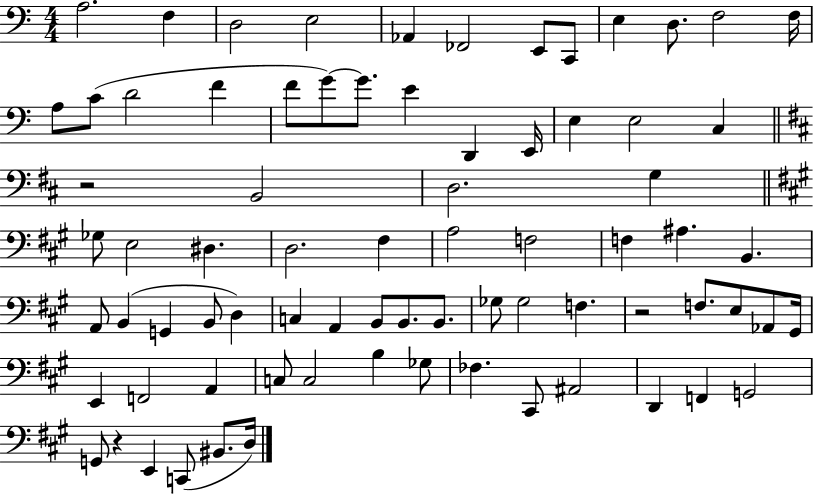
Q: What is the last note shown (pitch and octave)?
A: D3